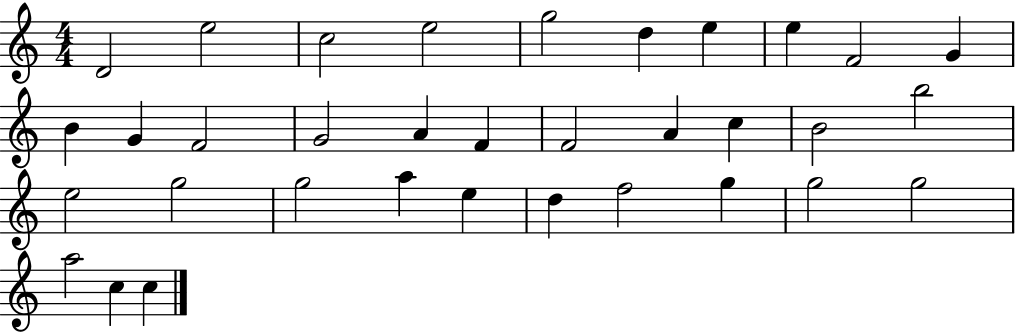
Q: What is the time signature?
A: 4/4